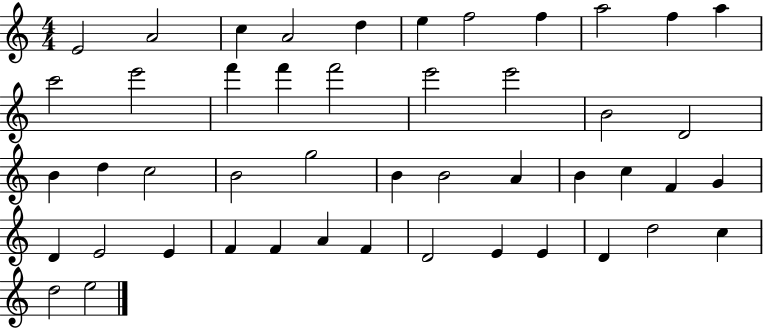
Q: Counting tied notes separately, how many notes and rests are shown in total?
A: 47